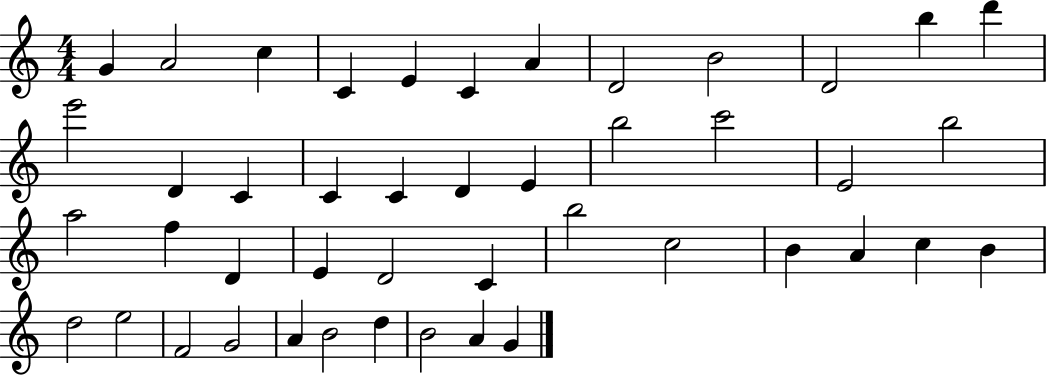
{
  \clef treble
  \numericTimeSignature
  \time 4/4
  \key c \major
  g'4 a'2 c''4 | c'4 e'4 c'4 a'4 | d'2 b'2 | d'2 b''4 d'''4 | \break e'''2 d'4 c'4 | c'4 c'4 d'4 e'4 | b''2 c'''2 | e'2 b''2 | \break a''2 f''4 d'4 | e'4 d'2 c'4 | b''2 c''2 | b'4 a'4 c''4 b'4 | \break d''2 e''2 | f'2 g'2 | a'4 b'2 d''4 | b'2 a'4 g'4 | \break \bar "|."
}